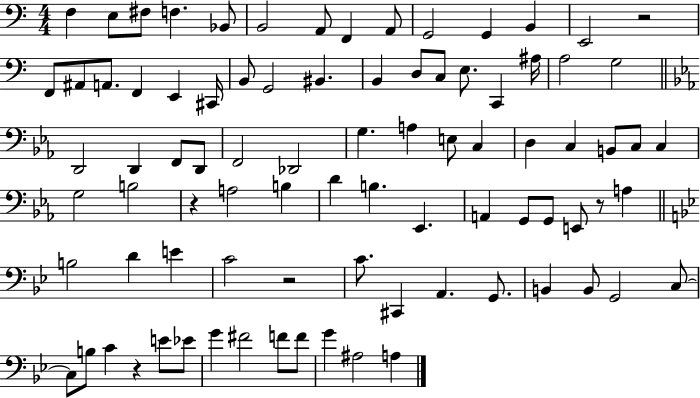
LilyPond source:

{
  \clef bass
  \numericTimeSignature
  \time 4/4
  \key c \major
  f4 e8 fis8 f4. bes,8 | b,2 a,8 f,4 a,8 | g,2 g,4 b,4 | e,2 r2 | \break f,8 ais,8 a,8. f,4 e,4 cis,16 | b,8 g,2 bis,4. | b,4 d8 c8 e8. c,4 ais16 | a2 g2 | \break \bar "||" \break \key c \minor d,2 d,4 f,8 d,8 | f,2 des,2 | g4. a4 e8 c4 | d4 c4 b,8 c8 c4 | \break g2 b2 | r4 a2 b4 | d'4 b4. ees,4. | a,4 g,8 g,8 e,8 r8 a4 | \break \bar "||" \break \key bes \major b2 d'4 e'4 | c'2 r2 | c'8. cis,4 a,4. g,8. | b,4 b,8 g,2 c8~ | \break c8 b8 c'4 r4 e'8 ees'8 | g'4 fis'2 f'8 f'8 | g'4 ais2 a4 | \bar "|."
}